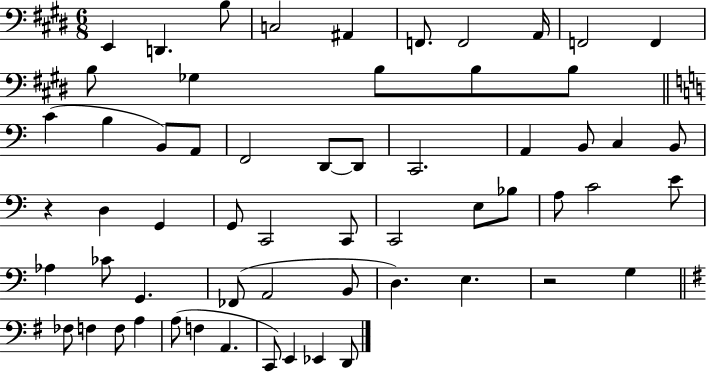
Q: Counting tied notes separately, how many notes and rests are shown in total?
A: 60